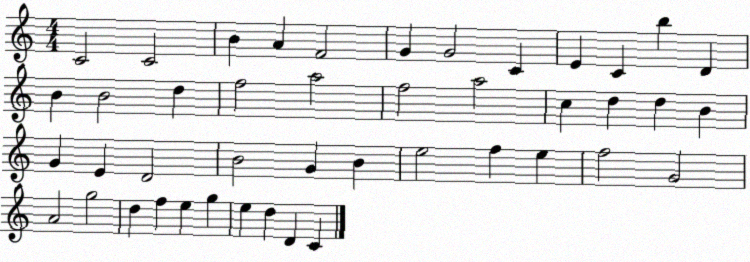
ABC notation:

X:1
T:
M:4/4
L:1/8
K:C
C4 C4 | B2 A2 F4 | G2 G4 C2 | E2 C2 b2 D2 |
B2 B4 d2 | f4 a4 | f4 a4 | c2 d2 d2 B2 |
G2 E2 D4 | B4 G2 B2 | e4 f2 e2 | f4 G4 |
A4 g4 | d2 f2 e2 g2 | e2 d2 D2 C2 |]